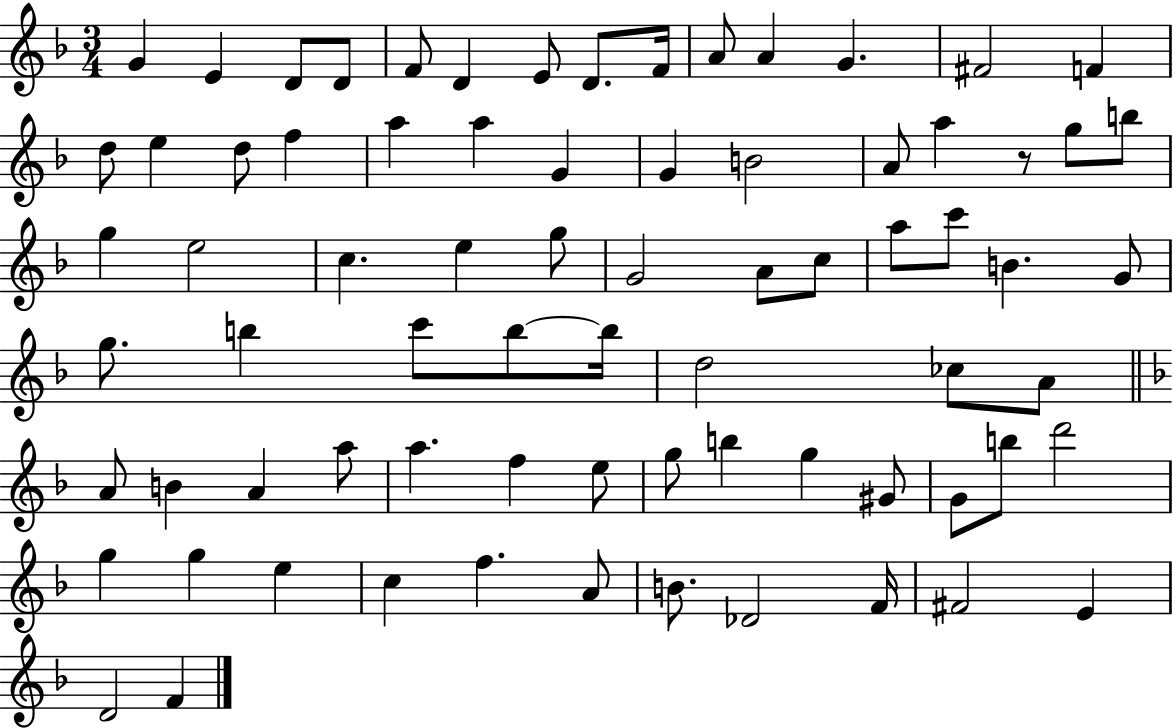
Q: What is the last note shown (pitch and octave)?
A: F4